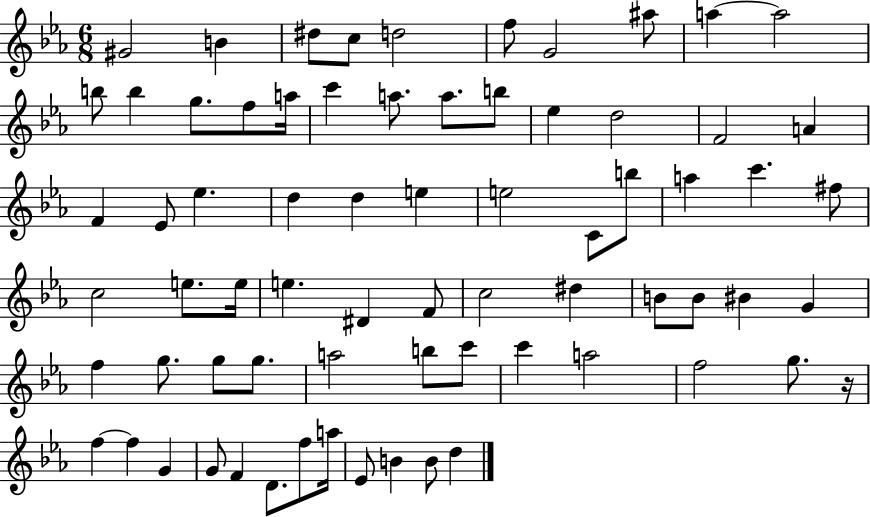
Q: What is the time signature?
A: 6/8